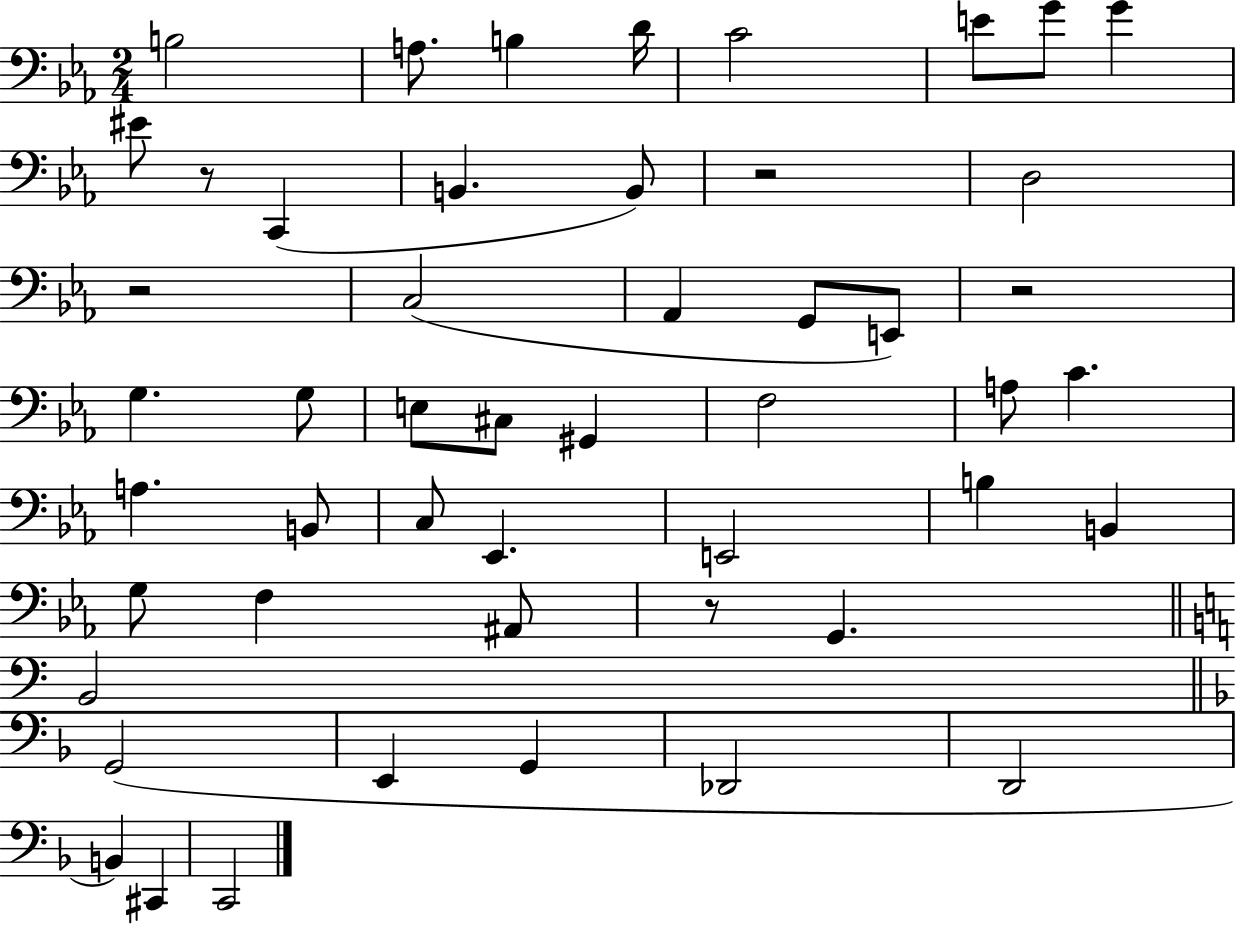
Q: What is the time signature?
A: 2/4